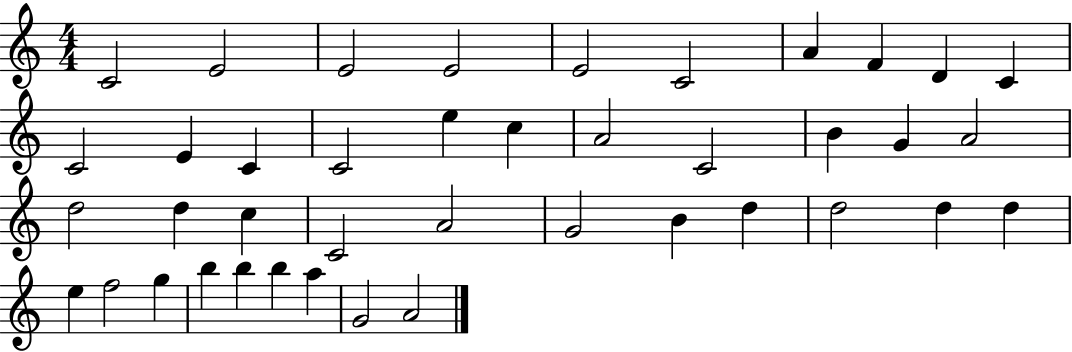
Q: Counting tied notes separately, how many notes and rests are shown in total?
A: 41